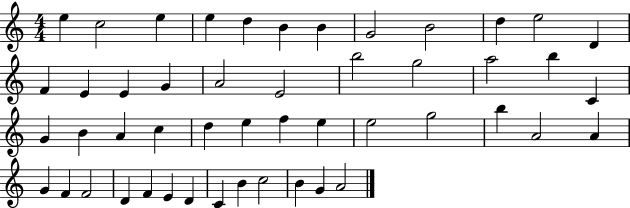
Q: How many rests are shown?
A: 0